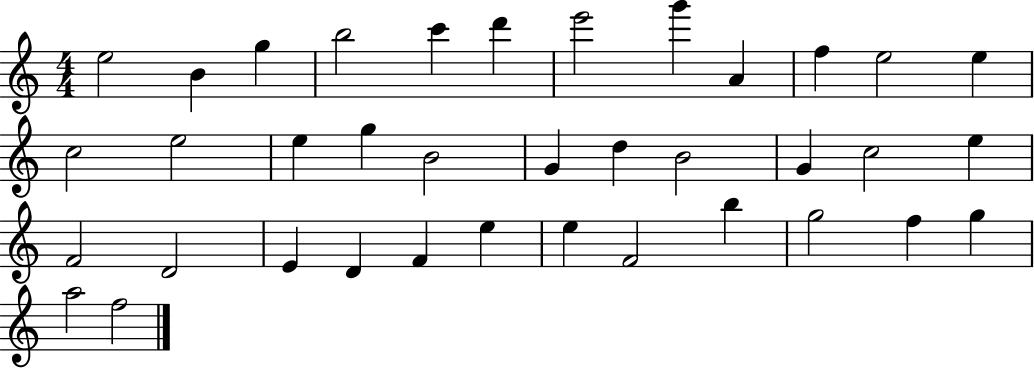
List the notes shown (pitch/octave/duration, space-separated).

E5/h B4/q G5/q B5/h C6/q D6/q E6/h G6/q A4/q F5/q E5/h E5/q C5/h E5/h E5/q G5/q B4/h G4/q D5/q B4/h G4/q C5/h E5/q F4/h D4/h E4/q D4/q F4/q E5/q E5/q F4/h B5/q G5/h F5/q G5/q A5/h F5/h